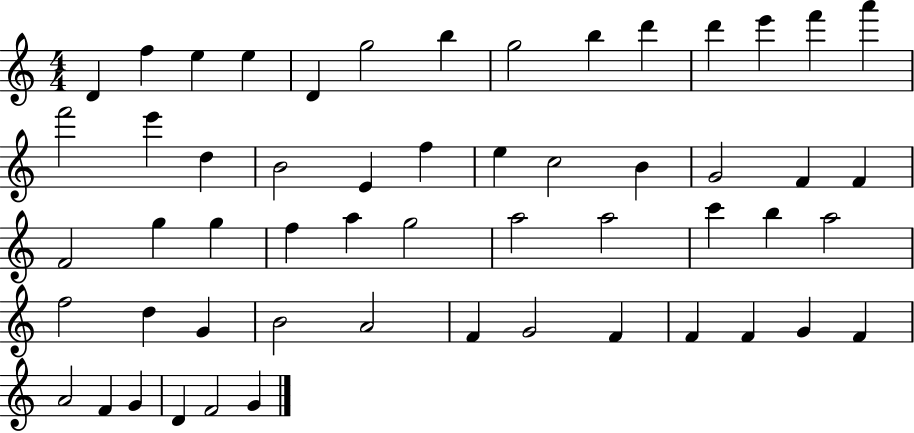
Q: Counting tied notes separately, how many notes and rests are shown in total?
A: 55